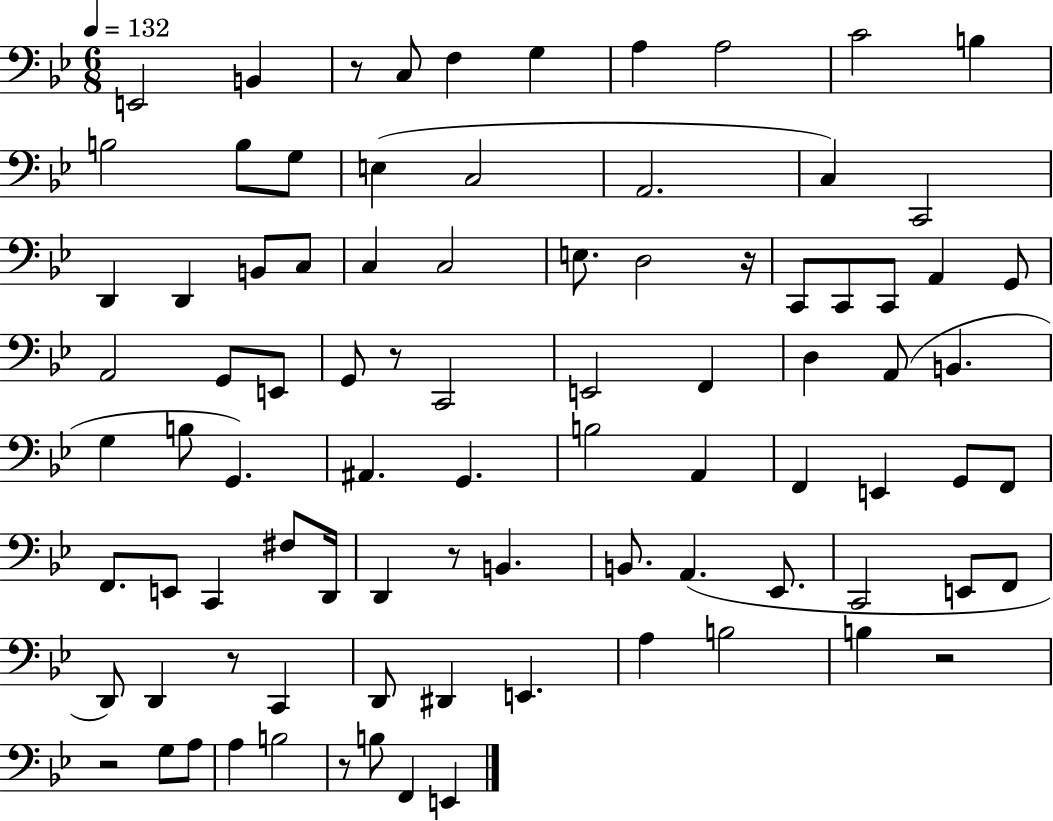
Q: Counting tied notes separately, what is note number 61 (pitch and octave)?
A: Eb2